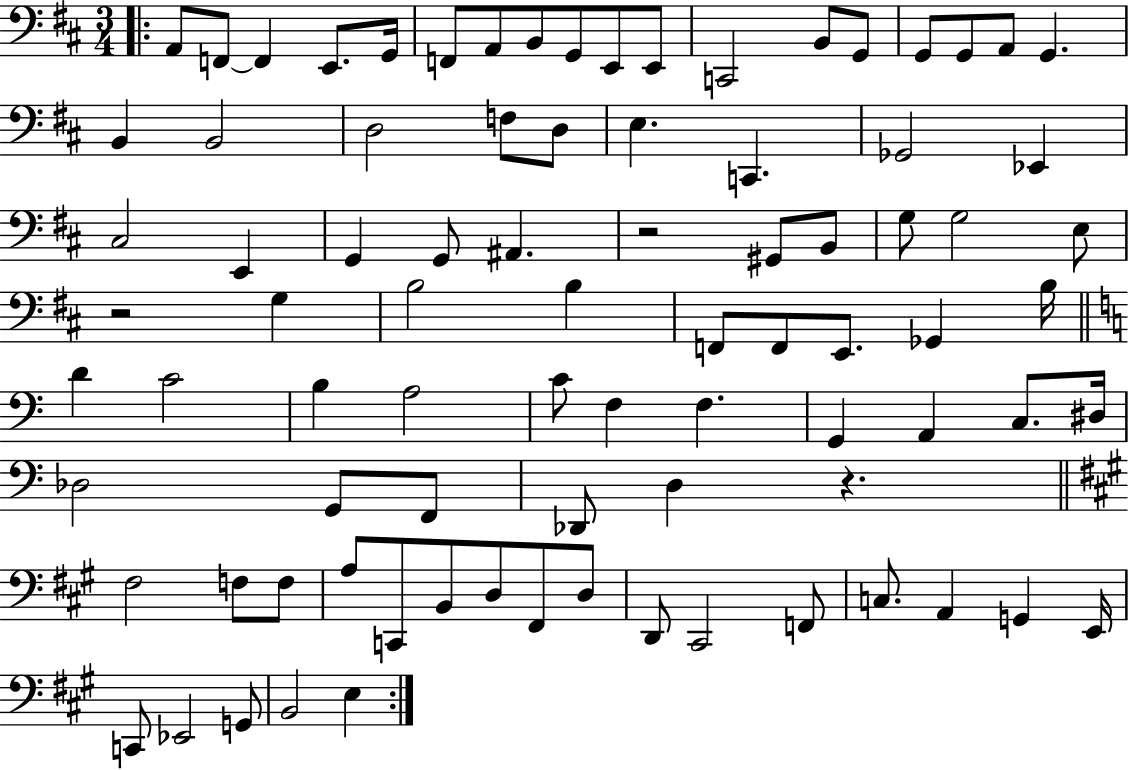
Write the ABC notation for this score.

X:1
T:
M:3/4
L:1/8
K:D clef=bass
|: A,, =F,,- =F,,2 E,,3/2 G,,/2 | =F,, A,, B,, G,, E,, E,, | =C,,4 B,, G,, | G,, G,, A,, G,,3 |
B,,2 B,,4 | D,4 =F, D, | E,3 =C,,3 | _G,,4 _E,,2 |
C,4 E,,2 | G,,2 G,, ^A,,3 | z4 ^G,, B,, | G, G,4 E, |
z4 G,2 | B,4 B,2 | =F,, =F,, E,,3/2 _G,,2 B,/2 ||
K:Am clef=bass
D2 C4 | B,2 A,4 | C F,2 F,3 | G,,2 A,,2 C,3/2 ^D,/2 |
_D,4 G,, F,, | _D,, =D,2 z3 ||
K:A clef=bass
F,4 =F, =F, | A, =C,, B,, D, F,, D, | D,, C,,4 =F,, | =C,3/2 A,,2 =G,,2 E,,/2 |
=C,, _E,,4 =G,, | B,,4 E,2 :|